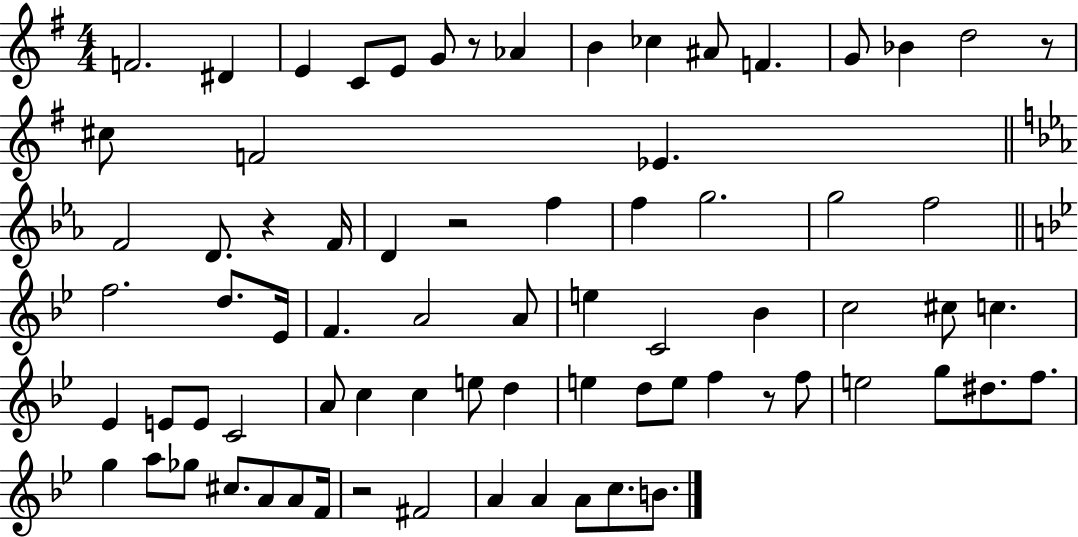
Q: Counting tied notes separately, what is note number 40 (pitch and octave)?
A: E4